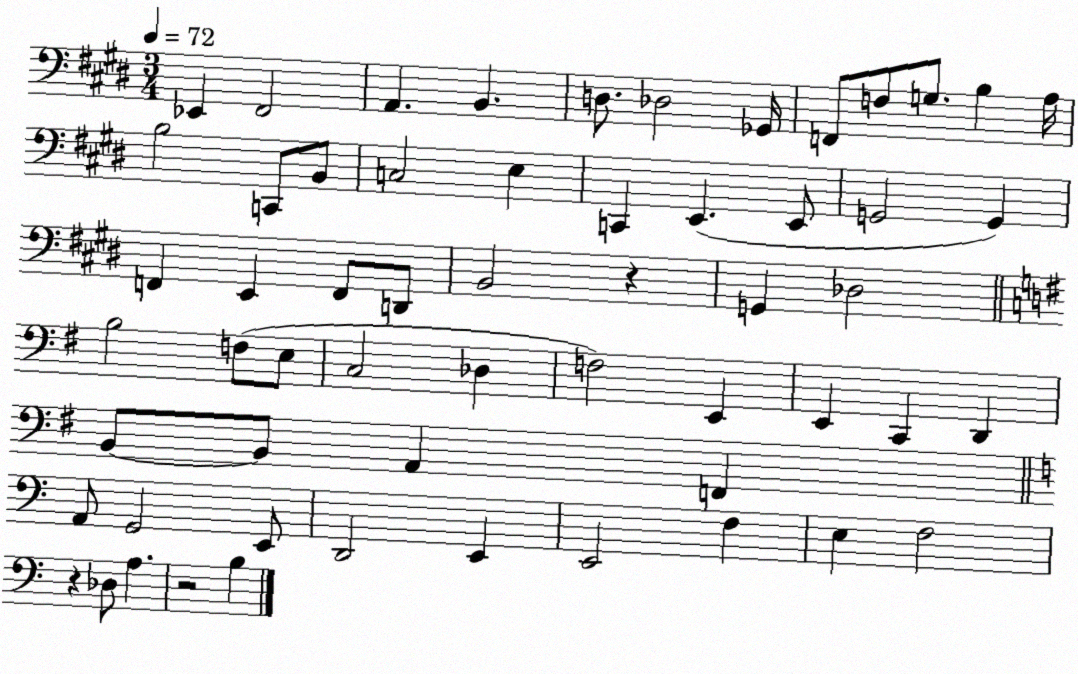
X:1
T:
M:3/4
L:1/8
Q:1/4=72
K:E clef=bass
_E,,2 F,,4 | A,,3 B,,3 | =D,3/2 _D,4 _G,,/2 | =F,, =F, =G,3/2 B,2 A,/2 |
B,4 =C,, B,, | =C,4 E,2 | =C,,2 (E,,3 E,, | =G,,4 =G,,2) |
=F,,2 E,,2 =F,, =D,, | B,,4 z2 | =G,,2 _D,4 ||
K:G clef=bass
B,4 (=F, E, | C,4 _D,2 | =F,4) E,,2 | E,,2 C,,2 D,,2 |
B,,- B,, A,,2 =F,,2 ||
K:C clef=bass
A,, G,,4 E,, | D,,4 E,,2 | E,,4 F,2 | E,2 F,4 |
z2 _D, A,3 | z4 B,2 |]